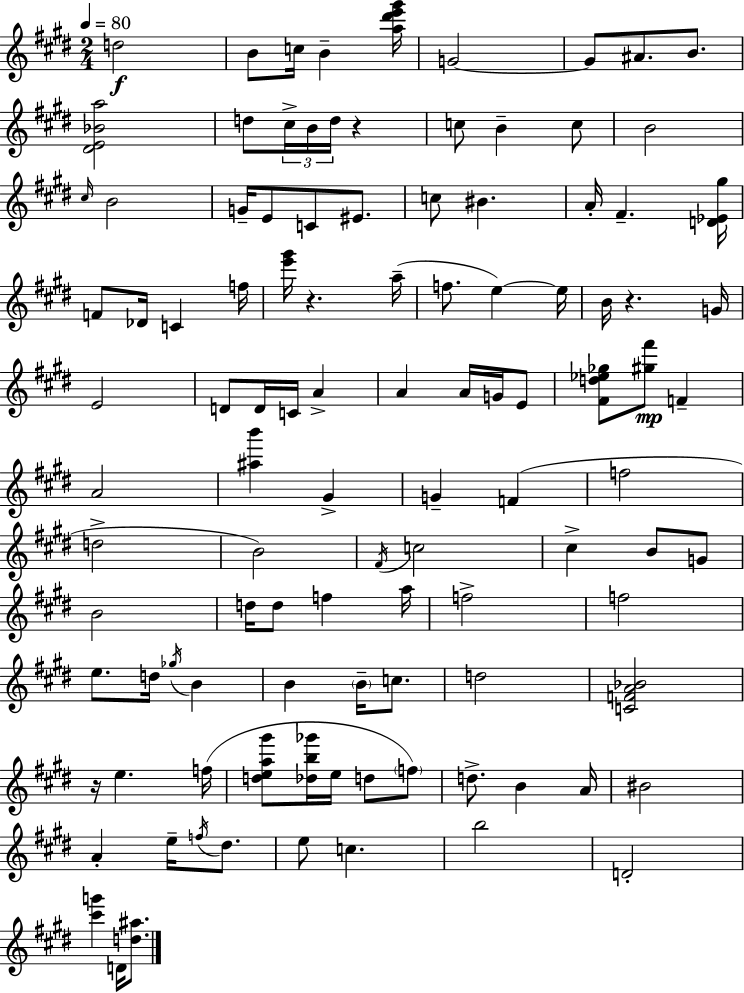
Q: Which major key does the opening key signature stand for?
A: E major